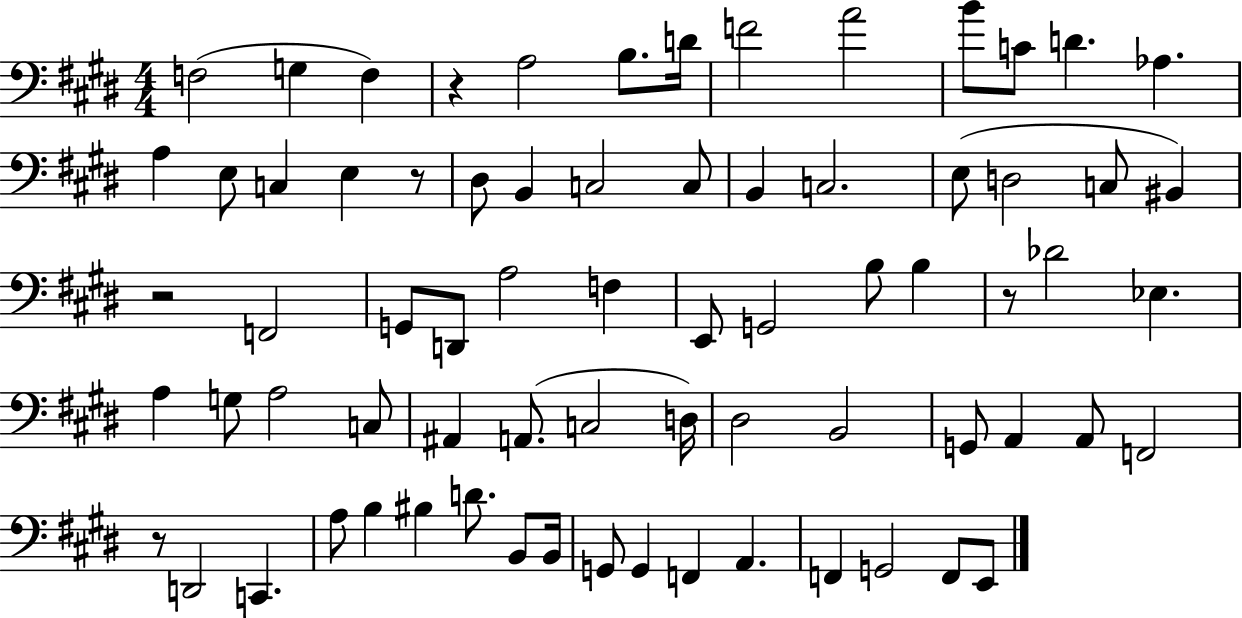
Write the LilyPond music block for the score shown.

{
  \clef bass
  \numericTimeSignature
  \time 4/4
  \key e \major
  f2( g4 f4) | r4 a2 b8. d'16 | f'2 a'2 | b'8 c'8 d'4. aes4. | \break a4 e8 c4 e4 r8 | dis8 b,4 c2 c8 | b,4 c2. | e8( d2 c8 bis,4) | \break r2 f,2 | g,8 d,8 a2 f4 | e,8 g,2 b8 b4 | r8 des'2 ees4. | \break a4 g8 a2 c8 | ais,4 a,8.( c2 d16) | dis2 b,2 | g,8 a,4 a,8 f,2 | \break r8 d,2 c,4. | a8 b4 bis4 d'8. b,8 b,16 | g,8 g,4 f,4 a,4. | f,4 g,2 f,8 e,8 | \break \bar "|."
}